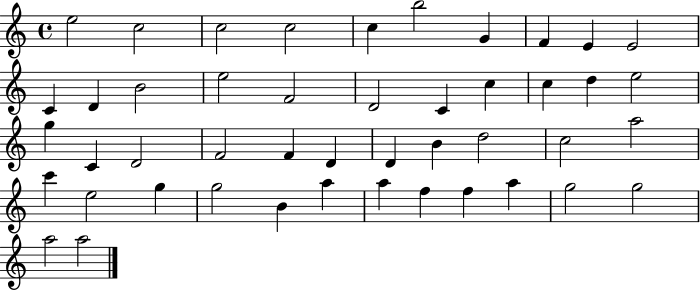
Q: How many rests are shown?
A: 0